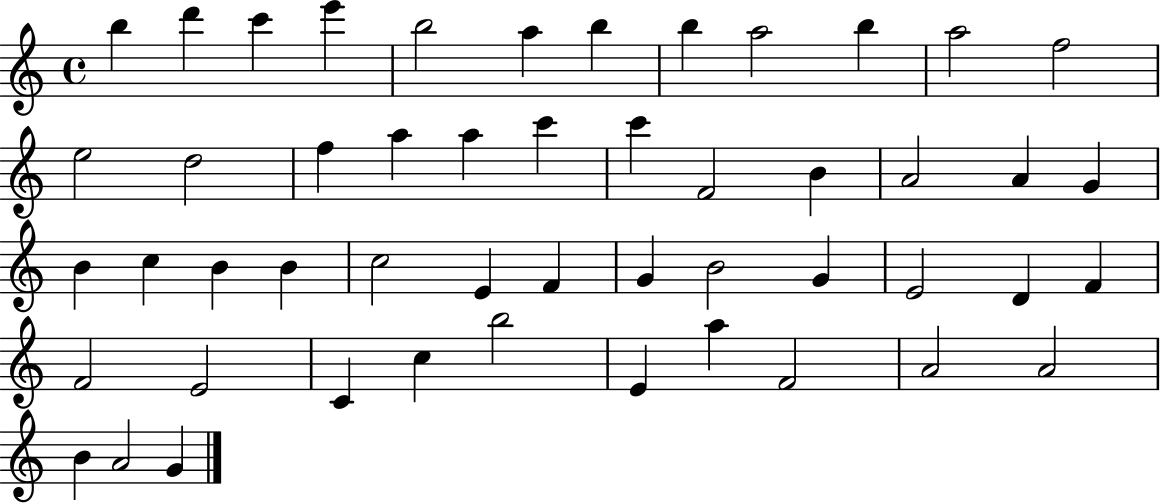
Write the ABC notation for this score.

X:1
T:
M:C
L:1/8
K:C
b2 d'2 c'2 e'2 | b4 a2 b2 | b2 a4 b2 | a4 f4 |
e4 d4 | f2 a2 a2 c'2 | c'2 F4 B2 | A4 A2 G2 |
B2 c2 B2 B2 | c4 E2 F2 | G2 B4 G2 | E4 D2 F2 |
F4 E4 | C2 c2 b4 | E2 a2 F4 | A4 A4 |
B2 A4 G2 |]